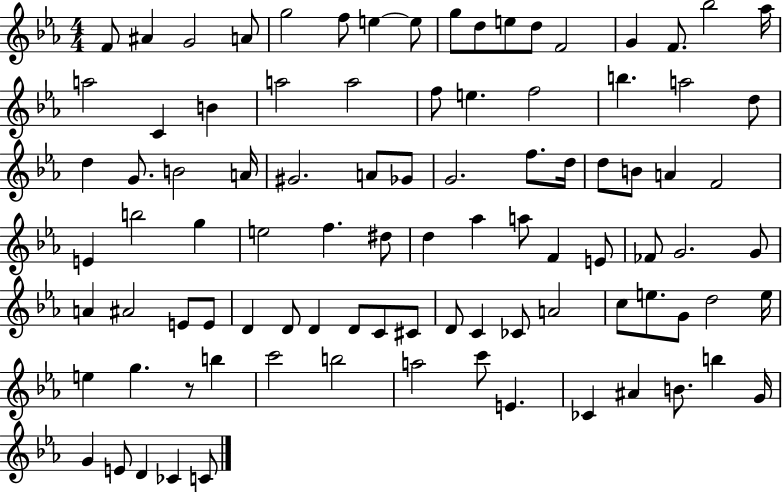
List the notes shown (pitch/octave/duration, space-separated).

F4/e A#4/q G4/h A4/e G5/h F5/e E5/q E5/e G5/e D5/e E5/e D5/e F4/h G4/q F4/e. Bb5/h Ab5/s A5/h C4/q B4/q A5/h A5/h F5/e E5/q. F5/h B5/q. A5/h D5/e D5/q G4/e. B4/h A4/s G#4/h. A4/e Gb4/e G4/h. F5/e. D5/s D5/e B4/e A4/q F4/h E4/q B5/h G5/q E5/h F5/q. D#5/e D5/q Ab5/q A5/e F4/q E4/e Fb4/e G4/h. G4/e A4/q A#4/h E4/e E4/e D4/q D4/e D4/q D4/e C4/e C#4/e D4/e C4/q Cb4/e A4/h C5/e E5/e. G4/e D5/h E5/s E5/q G5/q. R/e B5/q C6/h B5/h A5/h C6/e E4/q. Cb4/q A#4/q B4/e. B5/q G4/s G4/q E4/e D4/q Cb4/q C4/e